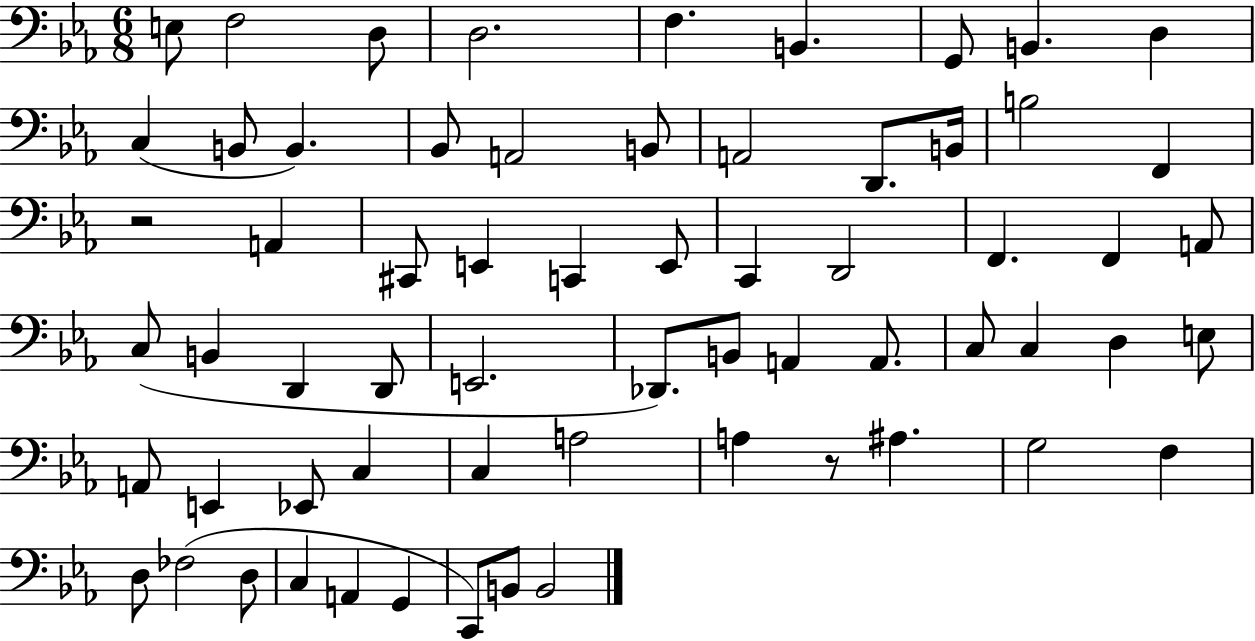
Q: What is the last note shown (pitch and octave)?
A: B2